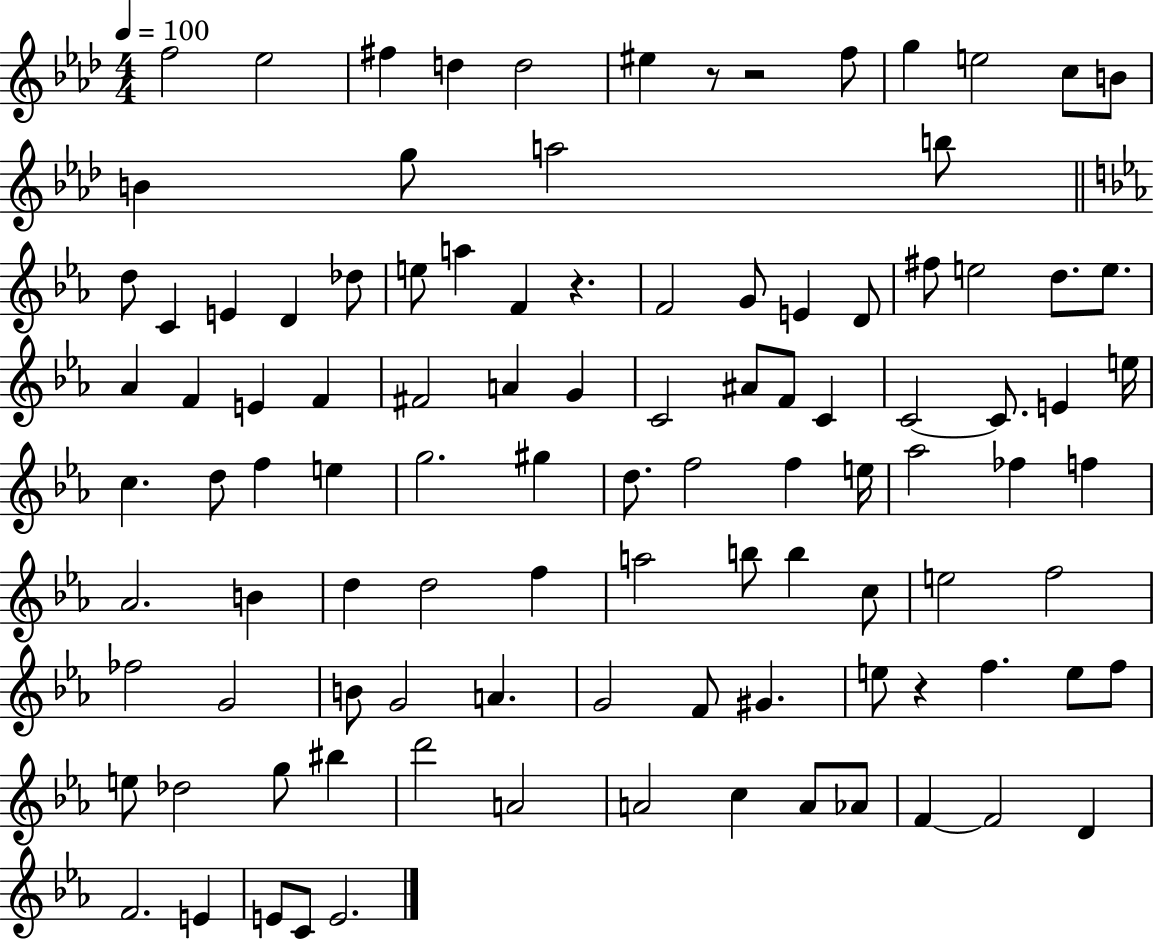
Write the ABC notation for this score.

X:1
T:
M:4/4
L:1/8
Q:1/4=100
K:Ab
f4 e4 | ^f2 =d2 =d4 | ^e2 z z4 f | g2 =e4 c =B |
=B2 g =a4 =b ||
K:Eb
d C2 =E2 D2 _d | =e =a2 F2 z3 | F4 G =E2 D | ^f =e4 d3/2 =e3/2 |
A2 F2 =E2 F2 | ^F4 =A2 G2 | C4 ^A F C2 | C4- C3/2 =E2 =e/2 |
c3 d f2 =e2 | g6 ^g2 | d3/2 f4 f2 =e/2 | a4 _f2 =f2 |
A6 =B2 | d2 d4 f2 | =a4 =b =b2 c | =e4 f4 |
_f4 G4 | =B G4 =A3 | G4 F ^G3 | =e z2 f3 =e f |
=e _d4 g ^b2 | d'4 =A4 | =A4 c2 =A _A | F2- F4 D2 |
F6 =E2 | =E C =E6 |]